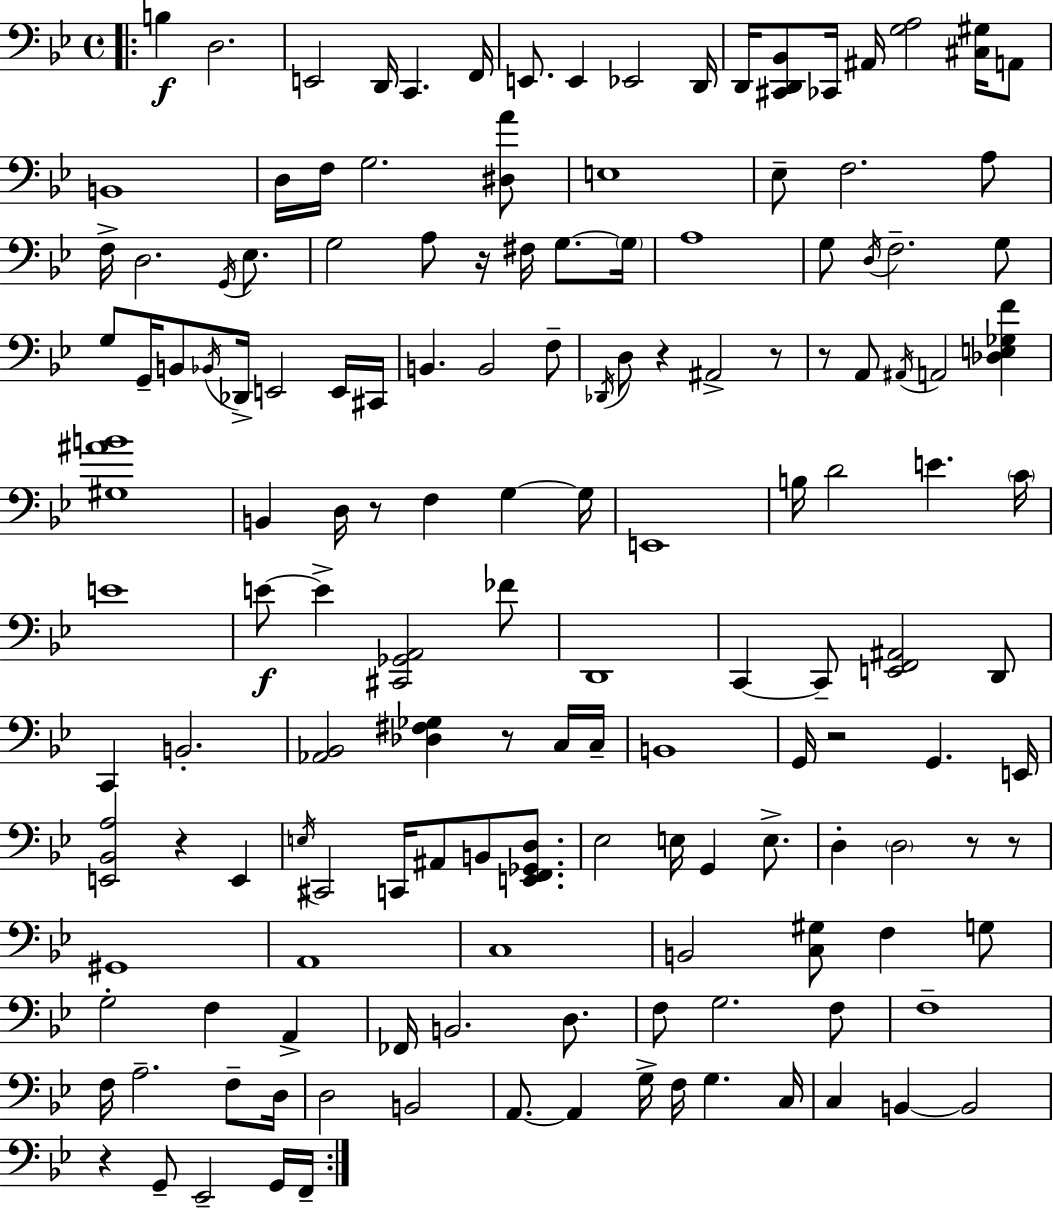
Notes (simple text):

B3/q D3/h. E2/h D2/s C2/q. F2/s E2/e. E2/q Eb2/h D2/s D2/s [C#2,D2,Bb2]/e Cb2/s A#2/s [G3,A3]/h [C#3,G#3]/s A2/e B2/w D3/s F3/s G3/h. [D#3,A4]/e E3/w Eb3/e F3/h. A3/e F3/s D3/h. {G2/s} Eb3/e. G3/h A3/e R/s F#3/s G3/e. G3/s A3/w G3/e {D3/s} F3/h. G3/e G3/e G2/s B2/e {Bb2/s} Db2/s E2/h E2/s C#2/s B2/q. B2/h F3/e {Db2/s} D3/e R/q A#2/h R/e R/e A2/e {A#2/s} A2/h [Db3,E3,Gb3,F4]/q [G#3,A#4,B4]/w B2/q D3/s R/e F3/q G3/q G3/s E2/w B3/s D4/h E4/q. C4/s E4/w E4/e E4/q [C#2,Gb2,A2]/h Fb4/e D2/w C2/q C2/e [E2,F2,A#2]/h D2/e C2/q B2/h. [Ab2,Bb2]/h [Db3,F#3,Gb3]/q R/e C3/s C3/s B2/w G2/s R/h G2/q. E2/s [E2,Bb2,A3]/h R/q E2/q {E3/s} C#2/h C2/s A#2/e B2/e [E2,F2,Gb2,D3]/e. Eb3/h E3/s G2/q E3/e. D3/q D3/h R/e R/e G#2/w A2/w C3/w B2/h [C3,G#3]/e F3/q G3/e G3/h F3/q A2/q Fb2/s B2/h. D3/e. F3/e G3/h. F3/e F3/w F3/s A3/h. F3/e D3/s D3/h B2/h A2/e. A2/q G3/s F3/s G3/q. C3/s C3/q B2/q B2/h R/q G2/e Eb2/h G2/s F2/s